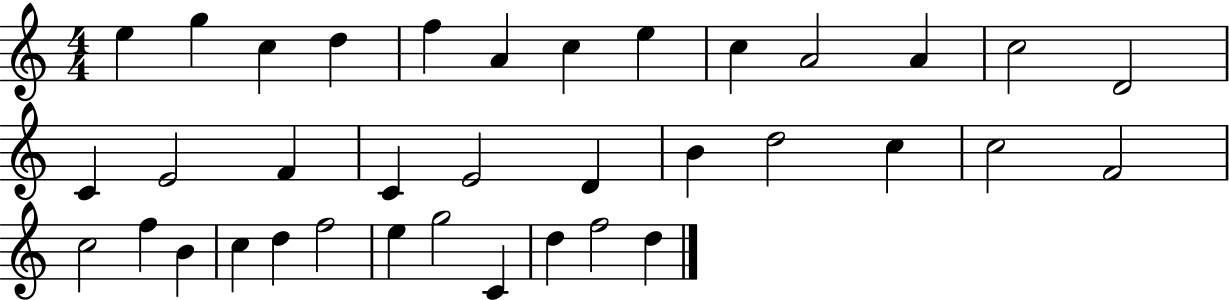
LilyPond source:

{
  \clef treble
  \numericTimeSignature
  \time 4/4
  \key c \major
  e''4 g''4 c''4 d''4 | f''4 a'4 c''4 e''4 | c''4 a'2 a'4 | c''2 d'2 | \break c'4 e'2 f'4 | c'4 e'2 d'4 | b'4 d''2 c''4 | c''2 f'2 | \break c''2 f''4 b'4 | c''4 d''4 f''2 | e''4 g''2 c'4 | d''4 f''2 d''4 | \break \bar "|."
}